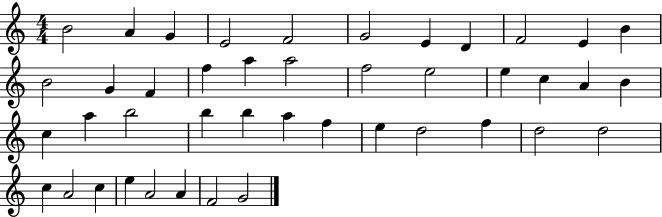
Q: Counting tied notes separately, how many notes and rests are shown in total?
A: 43